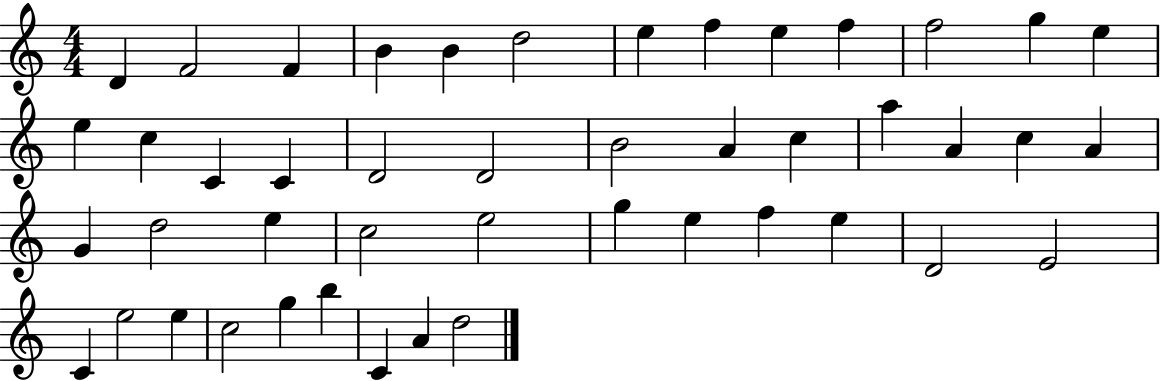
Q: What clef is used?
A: treble